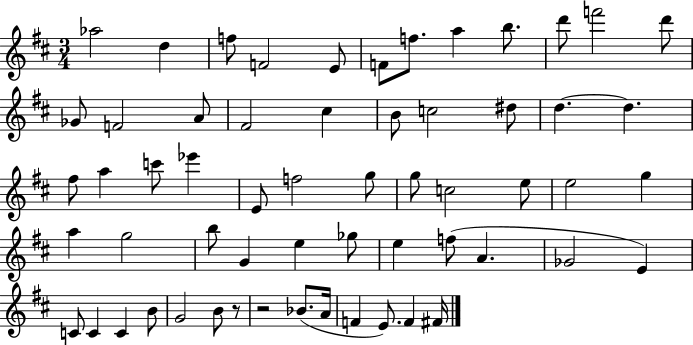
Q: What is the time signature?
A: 3/4